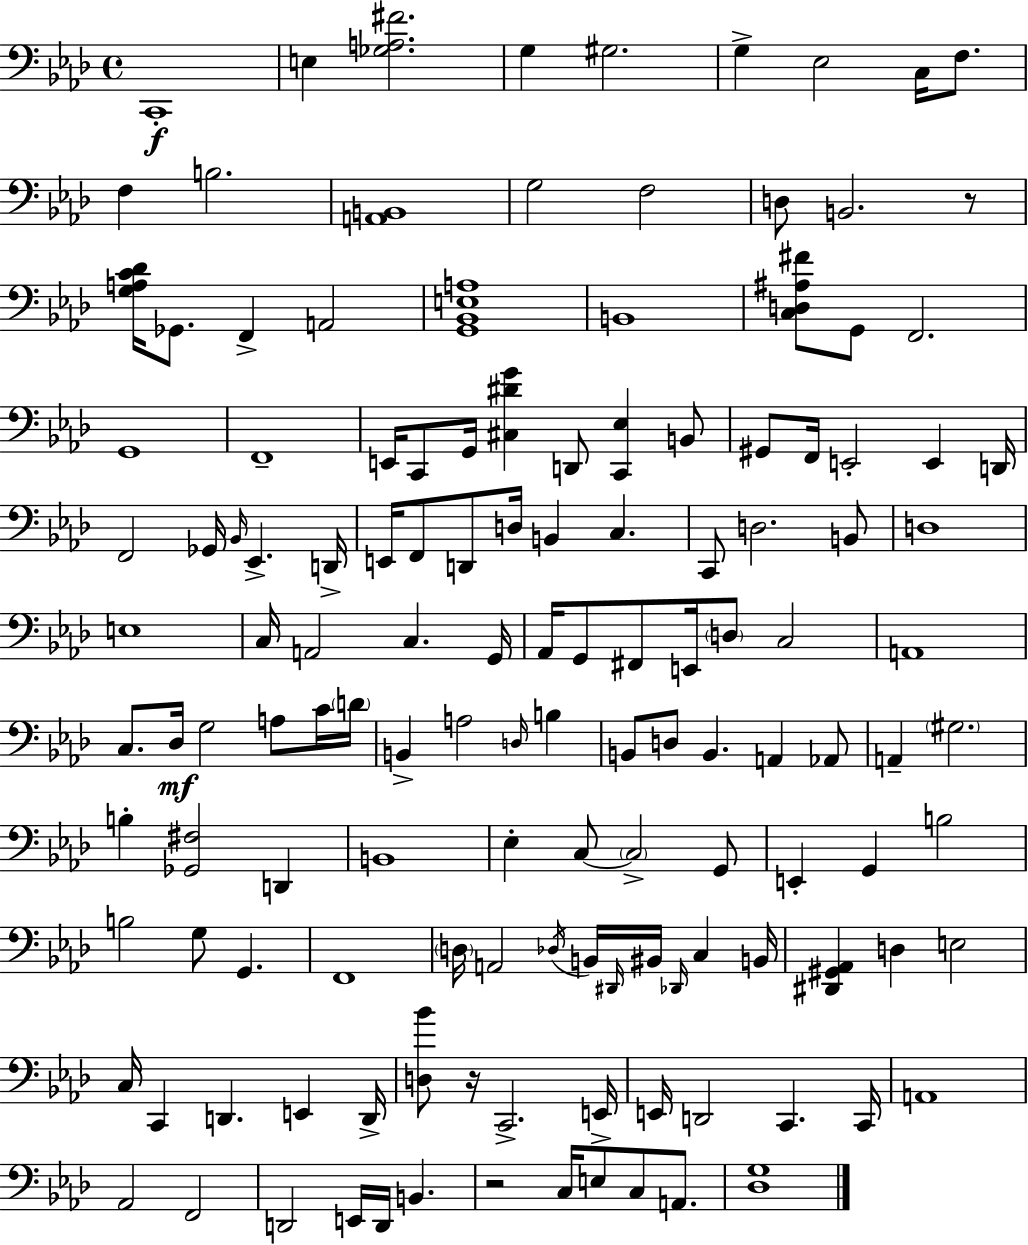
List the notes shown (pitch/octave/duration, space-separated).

C2/w E3/q [Gb3,A3,F#4]/h. G3/q G#3/h. G3/q Eb3/h C3/s F3/e. F3/q B3/h. [A2,B2]/w G3/h F3/h D3/e B2/h. R/e [G3,A3,C4,Db4]/s Gb2/e. F2/q A2/h [G2,Bb2,E3,A3]/w B2/w [C3,D3,A#3,F#4]/e G2/e F2/h. G2/w F2/w E2/s C2/e G2/s [C#3,D#4,G4]/q D2/e [C2,Eb3]/q B2/e G#2/e F2/s E2/h E2/q D2/s F2/h Gb2/s {Bb2/s} Eb2/q. D2/s E2/s F2/e D2/e D3/s B2/q C3/q. C2/e D3/h. B2/e D3/w E3/w C3/s A2/h C3/q. G2/s Ab2/s G2/e F#2/e E2/s D3/e C3/h A2/w C3/e. Db3/s G3/h A3/e C4/s D4/s B2/q A3/h {D3/s} B3/q B2/e D3/e B2/q. A2/q Ab2/e A2/q G#3/h. B3/q [Gb2,F#3]/h D2/q B2/w Eb3/q C3/e C3/h G2/e E2/q G2/q B3/h B3/h G3/e G2/q. F2/w D3/s A2/h {Db3/s} B2/s {D#2/s} B#2/s {Db2/s} C3/q B2/s [D#2,G#2,Ab2]/q D3/q E3/h C3/s C2/q D2/q. E2/q D2/s [D3,Bb4]/e R/s C2/h. E2/s E2/s D2/h C2/q. C2/s A2/w Ab2/h F2/h D2/h E2/s D2/s B2/q. R/h C3/s E3/e C3/e A2/e. [Db3,G3]/w